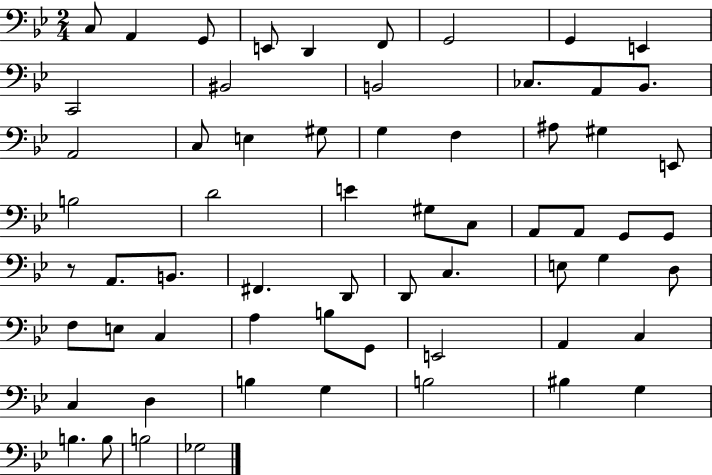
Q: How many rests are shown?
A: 1